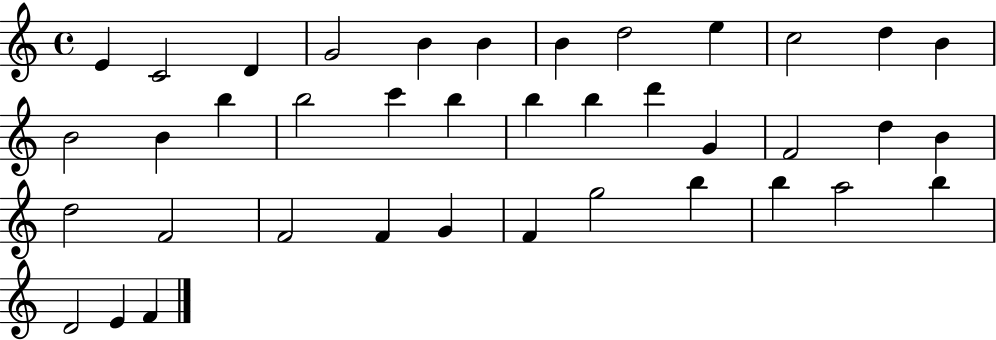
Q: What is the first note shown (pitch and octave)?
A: E4